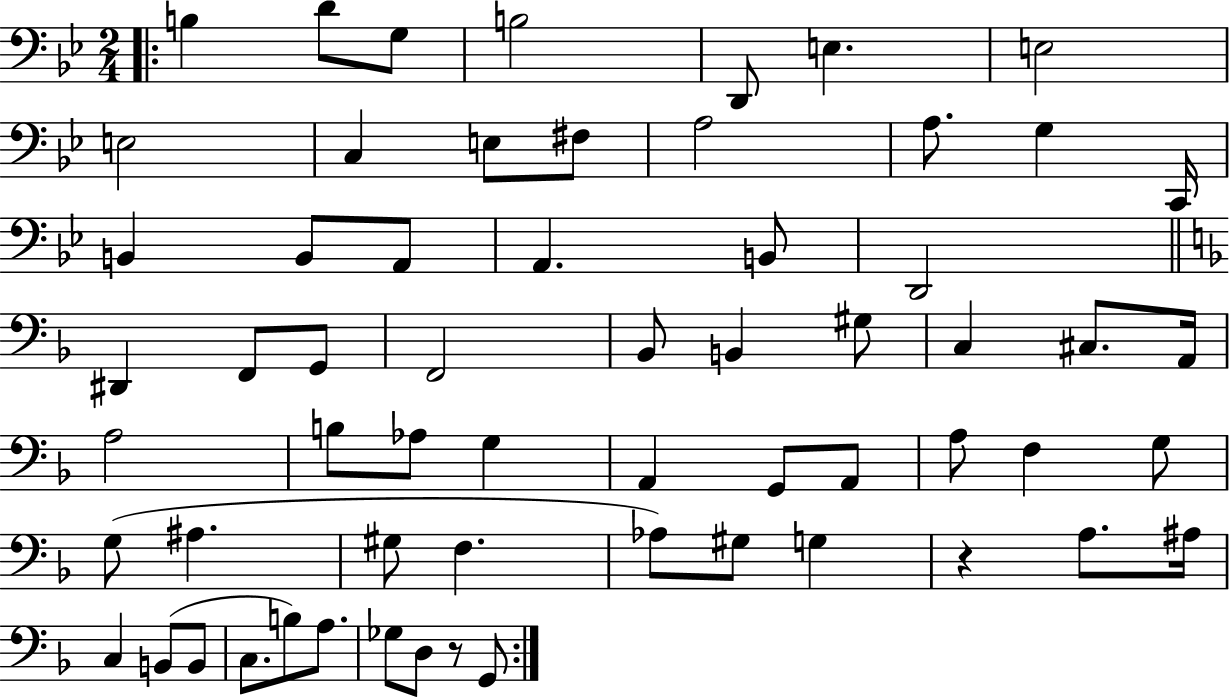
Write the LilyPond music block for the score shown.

{
  \clef bass
  \numericTimeSignature
  \time 2/4
  \key bes \major
  \repeat volta 2 { \bar ".|:" b4 d'8 g8 | b2 | d,8 e4. | e2 | \break e2 | c4 e8 fis8 | a2 | a8. g4 c,16 | \break b,4 b,8 a,8 | a,4. b,8 | d,2 | \bar "||" \break \key f \major dis,4 f,8 g,8 | f,2 | bes,8 b,4 gis8 | c4 cis8. a,16 | \break a2 | b8 aes8 g4 | a,4 g,8 a,8 | a8 f4 g8 | \break g8( ais4. | gis8 f4. | aes8) gis8 g4 | r4 a8. ais16 | \break c4 b,8( b,8 | c8. b8) a8. | ges8 d8 r8 g,8 | }
}